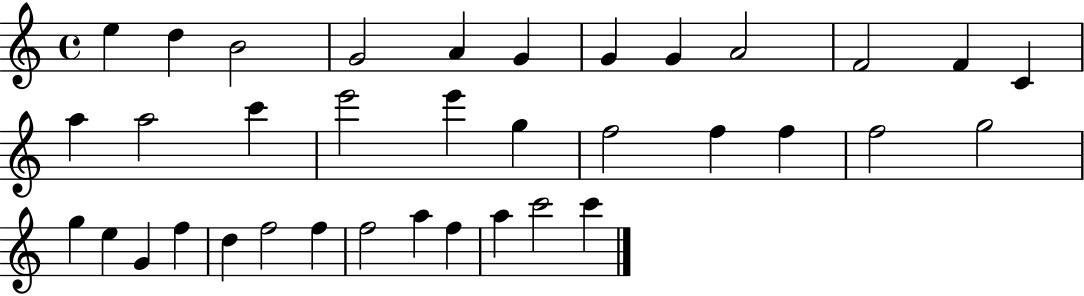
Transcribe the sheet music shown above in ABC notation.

X:1
T:
M:C
L:1/8
K:C
e2 d2 B4 | G4 A2 G2 | G2 G2 A4 | F4 F2 C2 |
a2 a4 c'2 | e'4 e'2 g2 | f4 f2 f2 | f4 g4 |
g2 e2 G2 f2 | d2 f4 f2 | f4 a2 f2 | a2 c'4 c'2 |]